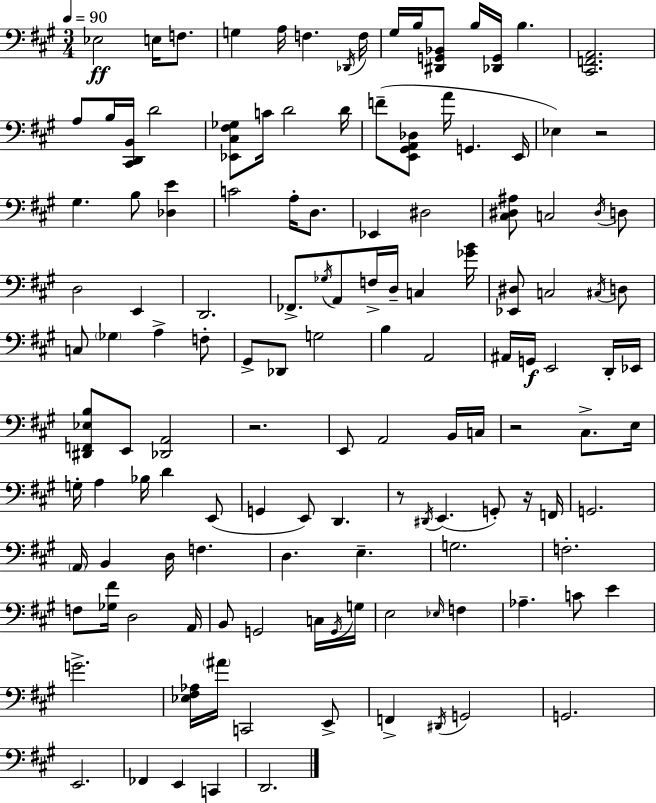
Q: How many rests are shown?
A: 5